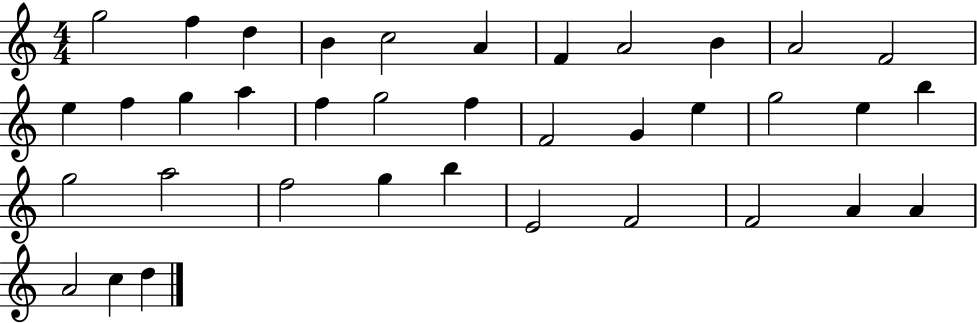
G5/h F5/q D5/q B4/q C5/h A4/q F4/q A4/h B4/q A4/h F4/h E5/q F5/q G5/q A5/q F5/q G5/h F5/q F4/h G4/q E5/q G5/h E5/q B5/q G5/h A5/h F5/h G5/q B5/q E4/h F4/h F4/h A4/q A4/q A4/h C5/q D5/q